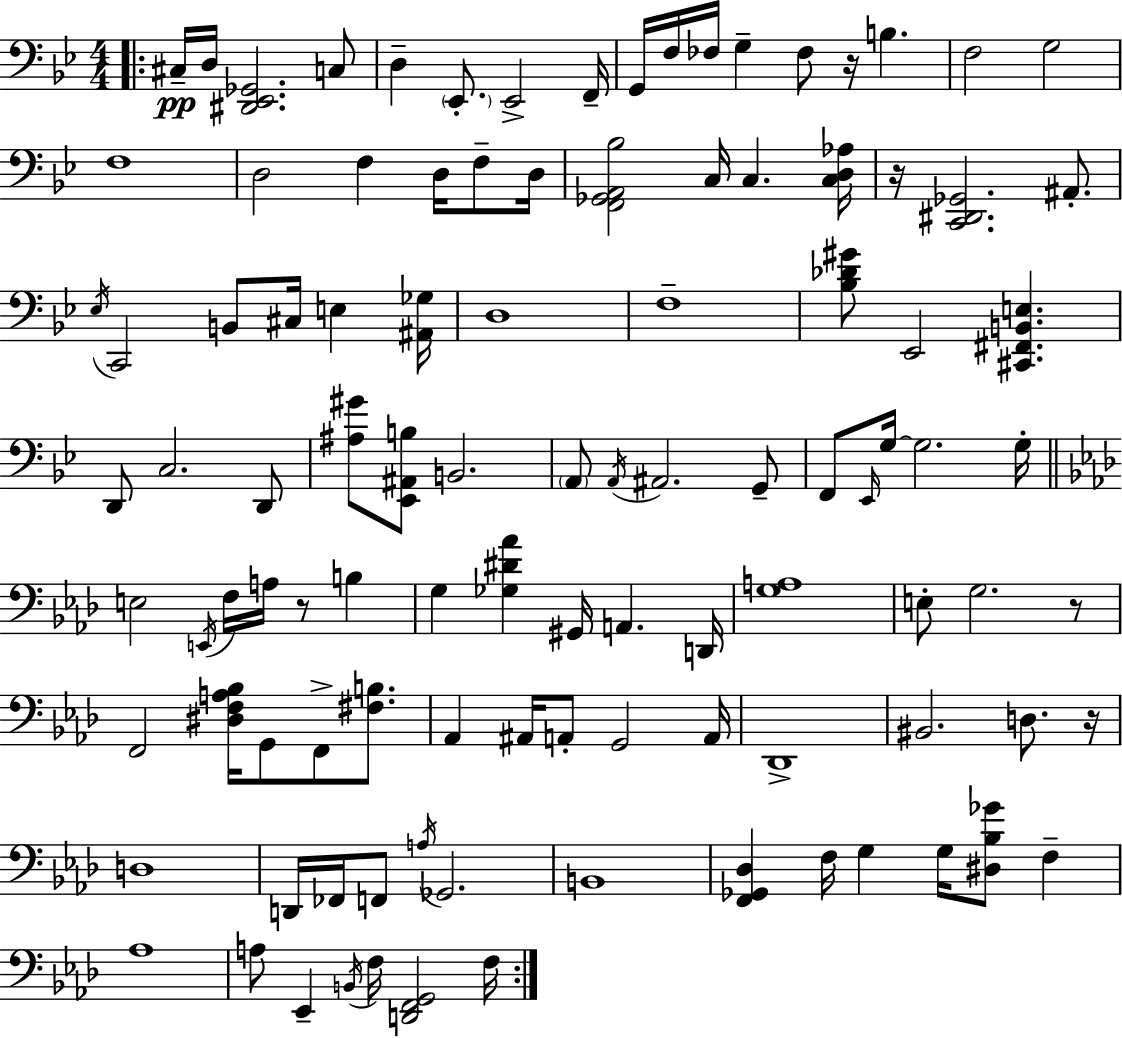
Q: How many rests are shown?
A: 5